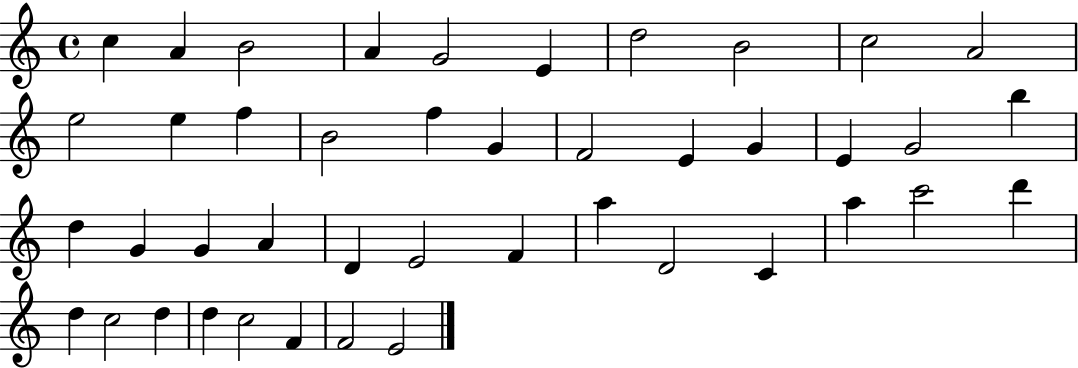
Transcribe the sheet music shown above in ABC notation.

X:1
T:
M:C
L:1/8
K:C
c2 A2 B4 | A2 G4 E2 | d4 B4 | c4 A4 |
e4 e2 f2 | B4 f2 G2 | F4 E2 G2 | E2 G4 b2 |
d2 G2 G2 A2 | D2 E4 F2 | a2 D4 C2 | a2 c'4 d'2 |
d2 c4 d2 | d2 c4 F2 | F4 E4 |]